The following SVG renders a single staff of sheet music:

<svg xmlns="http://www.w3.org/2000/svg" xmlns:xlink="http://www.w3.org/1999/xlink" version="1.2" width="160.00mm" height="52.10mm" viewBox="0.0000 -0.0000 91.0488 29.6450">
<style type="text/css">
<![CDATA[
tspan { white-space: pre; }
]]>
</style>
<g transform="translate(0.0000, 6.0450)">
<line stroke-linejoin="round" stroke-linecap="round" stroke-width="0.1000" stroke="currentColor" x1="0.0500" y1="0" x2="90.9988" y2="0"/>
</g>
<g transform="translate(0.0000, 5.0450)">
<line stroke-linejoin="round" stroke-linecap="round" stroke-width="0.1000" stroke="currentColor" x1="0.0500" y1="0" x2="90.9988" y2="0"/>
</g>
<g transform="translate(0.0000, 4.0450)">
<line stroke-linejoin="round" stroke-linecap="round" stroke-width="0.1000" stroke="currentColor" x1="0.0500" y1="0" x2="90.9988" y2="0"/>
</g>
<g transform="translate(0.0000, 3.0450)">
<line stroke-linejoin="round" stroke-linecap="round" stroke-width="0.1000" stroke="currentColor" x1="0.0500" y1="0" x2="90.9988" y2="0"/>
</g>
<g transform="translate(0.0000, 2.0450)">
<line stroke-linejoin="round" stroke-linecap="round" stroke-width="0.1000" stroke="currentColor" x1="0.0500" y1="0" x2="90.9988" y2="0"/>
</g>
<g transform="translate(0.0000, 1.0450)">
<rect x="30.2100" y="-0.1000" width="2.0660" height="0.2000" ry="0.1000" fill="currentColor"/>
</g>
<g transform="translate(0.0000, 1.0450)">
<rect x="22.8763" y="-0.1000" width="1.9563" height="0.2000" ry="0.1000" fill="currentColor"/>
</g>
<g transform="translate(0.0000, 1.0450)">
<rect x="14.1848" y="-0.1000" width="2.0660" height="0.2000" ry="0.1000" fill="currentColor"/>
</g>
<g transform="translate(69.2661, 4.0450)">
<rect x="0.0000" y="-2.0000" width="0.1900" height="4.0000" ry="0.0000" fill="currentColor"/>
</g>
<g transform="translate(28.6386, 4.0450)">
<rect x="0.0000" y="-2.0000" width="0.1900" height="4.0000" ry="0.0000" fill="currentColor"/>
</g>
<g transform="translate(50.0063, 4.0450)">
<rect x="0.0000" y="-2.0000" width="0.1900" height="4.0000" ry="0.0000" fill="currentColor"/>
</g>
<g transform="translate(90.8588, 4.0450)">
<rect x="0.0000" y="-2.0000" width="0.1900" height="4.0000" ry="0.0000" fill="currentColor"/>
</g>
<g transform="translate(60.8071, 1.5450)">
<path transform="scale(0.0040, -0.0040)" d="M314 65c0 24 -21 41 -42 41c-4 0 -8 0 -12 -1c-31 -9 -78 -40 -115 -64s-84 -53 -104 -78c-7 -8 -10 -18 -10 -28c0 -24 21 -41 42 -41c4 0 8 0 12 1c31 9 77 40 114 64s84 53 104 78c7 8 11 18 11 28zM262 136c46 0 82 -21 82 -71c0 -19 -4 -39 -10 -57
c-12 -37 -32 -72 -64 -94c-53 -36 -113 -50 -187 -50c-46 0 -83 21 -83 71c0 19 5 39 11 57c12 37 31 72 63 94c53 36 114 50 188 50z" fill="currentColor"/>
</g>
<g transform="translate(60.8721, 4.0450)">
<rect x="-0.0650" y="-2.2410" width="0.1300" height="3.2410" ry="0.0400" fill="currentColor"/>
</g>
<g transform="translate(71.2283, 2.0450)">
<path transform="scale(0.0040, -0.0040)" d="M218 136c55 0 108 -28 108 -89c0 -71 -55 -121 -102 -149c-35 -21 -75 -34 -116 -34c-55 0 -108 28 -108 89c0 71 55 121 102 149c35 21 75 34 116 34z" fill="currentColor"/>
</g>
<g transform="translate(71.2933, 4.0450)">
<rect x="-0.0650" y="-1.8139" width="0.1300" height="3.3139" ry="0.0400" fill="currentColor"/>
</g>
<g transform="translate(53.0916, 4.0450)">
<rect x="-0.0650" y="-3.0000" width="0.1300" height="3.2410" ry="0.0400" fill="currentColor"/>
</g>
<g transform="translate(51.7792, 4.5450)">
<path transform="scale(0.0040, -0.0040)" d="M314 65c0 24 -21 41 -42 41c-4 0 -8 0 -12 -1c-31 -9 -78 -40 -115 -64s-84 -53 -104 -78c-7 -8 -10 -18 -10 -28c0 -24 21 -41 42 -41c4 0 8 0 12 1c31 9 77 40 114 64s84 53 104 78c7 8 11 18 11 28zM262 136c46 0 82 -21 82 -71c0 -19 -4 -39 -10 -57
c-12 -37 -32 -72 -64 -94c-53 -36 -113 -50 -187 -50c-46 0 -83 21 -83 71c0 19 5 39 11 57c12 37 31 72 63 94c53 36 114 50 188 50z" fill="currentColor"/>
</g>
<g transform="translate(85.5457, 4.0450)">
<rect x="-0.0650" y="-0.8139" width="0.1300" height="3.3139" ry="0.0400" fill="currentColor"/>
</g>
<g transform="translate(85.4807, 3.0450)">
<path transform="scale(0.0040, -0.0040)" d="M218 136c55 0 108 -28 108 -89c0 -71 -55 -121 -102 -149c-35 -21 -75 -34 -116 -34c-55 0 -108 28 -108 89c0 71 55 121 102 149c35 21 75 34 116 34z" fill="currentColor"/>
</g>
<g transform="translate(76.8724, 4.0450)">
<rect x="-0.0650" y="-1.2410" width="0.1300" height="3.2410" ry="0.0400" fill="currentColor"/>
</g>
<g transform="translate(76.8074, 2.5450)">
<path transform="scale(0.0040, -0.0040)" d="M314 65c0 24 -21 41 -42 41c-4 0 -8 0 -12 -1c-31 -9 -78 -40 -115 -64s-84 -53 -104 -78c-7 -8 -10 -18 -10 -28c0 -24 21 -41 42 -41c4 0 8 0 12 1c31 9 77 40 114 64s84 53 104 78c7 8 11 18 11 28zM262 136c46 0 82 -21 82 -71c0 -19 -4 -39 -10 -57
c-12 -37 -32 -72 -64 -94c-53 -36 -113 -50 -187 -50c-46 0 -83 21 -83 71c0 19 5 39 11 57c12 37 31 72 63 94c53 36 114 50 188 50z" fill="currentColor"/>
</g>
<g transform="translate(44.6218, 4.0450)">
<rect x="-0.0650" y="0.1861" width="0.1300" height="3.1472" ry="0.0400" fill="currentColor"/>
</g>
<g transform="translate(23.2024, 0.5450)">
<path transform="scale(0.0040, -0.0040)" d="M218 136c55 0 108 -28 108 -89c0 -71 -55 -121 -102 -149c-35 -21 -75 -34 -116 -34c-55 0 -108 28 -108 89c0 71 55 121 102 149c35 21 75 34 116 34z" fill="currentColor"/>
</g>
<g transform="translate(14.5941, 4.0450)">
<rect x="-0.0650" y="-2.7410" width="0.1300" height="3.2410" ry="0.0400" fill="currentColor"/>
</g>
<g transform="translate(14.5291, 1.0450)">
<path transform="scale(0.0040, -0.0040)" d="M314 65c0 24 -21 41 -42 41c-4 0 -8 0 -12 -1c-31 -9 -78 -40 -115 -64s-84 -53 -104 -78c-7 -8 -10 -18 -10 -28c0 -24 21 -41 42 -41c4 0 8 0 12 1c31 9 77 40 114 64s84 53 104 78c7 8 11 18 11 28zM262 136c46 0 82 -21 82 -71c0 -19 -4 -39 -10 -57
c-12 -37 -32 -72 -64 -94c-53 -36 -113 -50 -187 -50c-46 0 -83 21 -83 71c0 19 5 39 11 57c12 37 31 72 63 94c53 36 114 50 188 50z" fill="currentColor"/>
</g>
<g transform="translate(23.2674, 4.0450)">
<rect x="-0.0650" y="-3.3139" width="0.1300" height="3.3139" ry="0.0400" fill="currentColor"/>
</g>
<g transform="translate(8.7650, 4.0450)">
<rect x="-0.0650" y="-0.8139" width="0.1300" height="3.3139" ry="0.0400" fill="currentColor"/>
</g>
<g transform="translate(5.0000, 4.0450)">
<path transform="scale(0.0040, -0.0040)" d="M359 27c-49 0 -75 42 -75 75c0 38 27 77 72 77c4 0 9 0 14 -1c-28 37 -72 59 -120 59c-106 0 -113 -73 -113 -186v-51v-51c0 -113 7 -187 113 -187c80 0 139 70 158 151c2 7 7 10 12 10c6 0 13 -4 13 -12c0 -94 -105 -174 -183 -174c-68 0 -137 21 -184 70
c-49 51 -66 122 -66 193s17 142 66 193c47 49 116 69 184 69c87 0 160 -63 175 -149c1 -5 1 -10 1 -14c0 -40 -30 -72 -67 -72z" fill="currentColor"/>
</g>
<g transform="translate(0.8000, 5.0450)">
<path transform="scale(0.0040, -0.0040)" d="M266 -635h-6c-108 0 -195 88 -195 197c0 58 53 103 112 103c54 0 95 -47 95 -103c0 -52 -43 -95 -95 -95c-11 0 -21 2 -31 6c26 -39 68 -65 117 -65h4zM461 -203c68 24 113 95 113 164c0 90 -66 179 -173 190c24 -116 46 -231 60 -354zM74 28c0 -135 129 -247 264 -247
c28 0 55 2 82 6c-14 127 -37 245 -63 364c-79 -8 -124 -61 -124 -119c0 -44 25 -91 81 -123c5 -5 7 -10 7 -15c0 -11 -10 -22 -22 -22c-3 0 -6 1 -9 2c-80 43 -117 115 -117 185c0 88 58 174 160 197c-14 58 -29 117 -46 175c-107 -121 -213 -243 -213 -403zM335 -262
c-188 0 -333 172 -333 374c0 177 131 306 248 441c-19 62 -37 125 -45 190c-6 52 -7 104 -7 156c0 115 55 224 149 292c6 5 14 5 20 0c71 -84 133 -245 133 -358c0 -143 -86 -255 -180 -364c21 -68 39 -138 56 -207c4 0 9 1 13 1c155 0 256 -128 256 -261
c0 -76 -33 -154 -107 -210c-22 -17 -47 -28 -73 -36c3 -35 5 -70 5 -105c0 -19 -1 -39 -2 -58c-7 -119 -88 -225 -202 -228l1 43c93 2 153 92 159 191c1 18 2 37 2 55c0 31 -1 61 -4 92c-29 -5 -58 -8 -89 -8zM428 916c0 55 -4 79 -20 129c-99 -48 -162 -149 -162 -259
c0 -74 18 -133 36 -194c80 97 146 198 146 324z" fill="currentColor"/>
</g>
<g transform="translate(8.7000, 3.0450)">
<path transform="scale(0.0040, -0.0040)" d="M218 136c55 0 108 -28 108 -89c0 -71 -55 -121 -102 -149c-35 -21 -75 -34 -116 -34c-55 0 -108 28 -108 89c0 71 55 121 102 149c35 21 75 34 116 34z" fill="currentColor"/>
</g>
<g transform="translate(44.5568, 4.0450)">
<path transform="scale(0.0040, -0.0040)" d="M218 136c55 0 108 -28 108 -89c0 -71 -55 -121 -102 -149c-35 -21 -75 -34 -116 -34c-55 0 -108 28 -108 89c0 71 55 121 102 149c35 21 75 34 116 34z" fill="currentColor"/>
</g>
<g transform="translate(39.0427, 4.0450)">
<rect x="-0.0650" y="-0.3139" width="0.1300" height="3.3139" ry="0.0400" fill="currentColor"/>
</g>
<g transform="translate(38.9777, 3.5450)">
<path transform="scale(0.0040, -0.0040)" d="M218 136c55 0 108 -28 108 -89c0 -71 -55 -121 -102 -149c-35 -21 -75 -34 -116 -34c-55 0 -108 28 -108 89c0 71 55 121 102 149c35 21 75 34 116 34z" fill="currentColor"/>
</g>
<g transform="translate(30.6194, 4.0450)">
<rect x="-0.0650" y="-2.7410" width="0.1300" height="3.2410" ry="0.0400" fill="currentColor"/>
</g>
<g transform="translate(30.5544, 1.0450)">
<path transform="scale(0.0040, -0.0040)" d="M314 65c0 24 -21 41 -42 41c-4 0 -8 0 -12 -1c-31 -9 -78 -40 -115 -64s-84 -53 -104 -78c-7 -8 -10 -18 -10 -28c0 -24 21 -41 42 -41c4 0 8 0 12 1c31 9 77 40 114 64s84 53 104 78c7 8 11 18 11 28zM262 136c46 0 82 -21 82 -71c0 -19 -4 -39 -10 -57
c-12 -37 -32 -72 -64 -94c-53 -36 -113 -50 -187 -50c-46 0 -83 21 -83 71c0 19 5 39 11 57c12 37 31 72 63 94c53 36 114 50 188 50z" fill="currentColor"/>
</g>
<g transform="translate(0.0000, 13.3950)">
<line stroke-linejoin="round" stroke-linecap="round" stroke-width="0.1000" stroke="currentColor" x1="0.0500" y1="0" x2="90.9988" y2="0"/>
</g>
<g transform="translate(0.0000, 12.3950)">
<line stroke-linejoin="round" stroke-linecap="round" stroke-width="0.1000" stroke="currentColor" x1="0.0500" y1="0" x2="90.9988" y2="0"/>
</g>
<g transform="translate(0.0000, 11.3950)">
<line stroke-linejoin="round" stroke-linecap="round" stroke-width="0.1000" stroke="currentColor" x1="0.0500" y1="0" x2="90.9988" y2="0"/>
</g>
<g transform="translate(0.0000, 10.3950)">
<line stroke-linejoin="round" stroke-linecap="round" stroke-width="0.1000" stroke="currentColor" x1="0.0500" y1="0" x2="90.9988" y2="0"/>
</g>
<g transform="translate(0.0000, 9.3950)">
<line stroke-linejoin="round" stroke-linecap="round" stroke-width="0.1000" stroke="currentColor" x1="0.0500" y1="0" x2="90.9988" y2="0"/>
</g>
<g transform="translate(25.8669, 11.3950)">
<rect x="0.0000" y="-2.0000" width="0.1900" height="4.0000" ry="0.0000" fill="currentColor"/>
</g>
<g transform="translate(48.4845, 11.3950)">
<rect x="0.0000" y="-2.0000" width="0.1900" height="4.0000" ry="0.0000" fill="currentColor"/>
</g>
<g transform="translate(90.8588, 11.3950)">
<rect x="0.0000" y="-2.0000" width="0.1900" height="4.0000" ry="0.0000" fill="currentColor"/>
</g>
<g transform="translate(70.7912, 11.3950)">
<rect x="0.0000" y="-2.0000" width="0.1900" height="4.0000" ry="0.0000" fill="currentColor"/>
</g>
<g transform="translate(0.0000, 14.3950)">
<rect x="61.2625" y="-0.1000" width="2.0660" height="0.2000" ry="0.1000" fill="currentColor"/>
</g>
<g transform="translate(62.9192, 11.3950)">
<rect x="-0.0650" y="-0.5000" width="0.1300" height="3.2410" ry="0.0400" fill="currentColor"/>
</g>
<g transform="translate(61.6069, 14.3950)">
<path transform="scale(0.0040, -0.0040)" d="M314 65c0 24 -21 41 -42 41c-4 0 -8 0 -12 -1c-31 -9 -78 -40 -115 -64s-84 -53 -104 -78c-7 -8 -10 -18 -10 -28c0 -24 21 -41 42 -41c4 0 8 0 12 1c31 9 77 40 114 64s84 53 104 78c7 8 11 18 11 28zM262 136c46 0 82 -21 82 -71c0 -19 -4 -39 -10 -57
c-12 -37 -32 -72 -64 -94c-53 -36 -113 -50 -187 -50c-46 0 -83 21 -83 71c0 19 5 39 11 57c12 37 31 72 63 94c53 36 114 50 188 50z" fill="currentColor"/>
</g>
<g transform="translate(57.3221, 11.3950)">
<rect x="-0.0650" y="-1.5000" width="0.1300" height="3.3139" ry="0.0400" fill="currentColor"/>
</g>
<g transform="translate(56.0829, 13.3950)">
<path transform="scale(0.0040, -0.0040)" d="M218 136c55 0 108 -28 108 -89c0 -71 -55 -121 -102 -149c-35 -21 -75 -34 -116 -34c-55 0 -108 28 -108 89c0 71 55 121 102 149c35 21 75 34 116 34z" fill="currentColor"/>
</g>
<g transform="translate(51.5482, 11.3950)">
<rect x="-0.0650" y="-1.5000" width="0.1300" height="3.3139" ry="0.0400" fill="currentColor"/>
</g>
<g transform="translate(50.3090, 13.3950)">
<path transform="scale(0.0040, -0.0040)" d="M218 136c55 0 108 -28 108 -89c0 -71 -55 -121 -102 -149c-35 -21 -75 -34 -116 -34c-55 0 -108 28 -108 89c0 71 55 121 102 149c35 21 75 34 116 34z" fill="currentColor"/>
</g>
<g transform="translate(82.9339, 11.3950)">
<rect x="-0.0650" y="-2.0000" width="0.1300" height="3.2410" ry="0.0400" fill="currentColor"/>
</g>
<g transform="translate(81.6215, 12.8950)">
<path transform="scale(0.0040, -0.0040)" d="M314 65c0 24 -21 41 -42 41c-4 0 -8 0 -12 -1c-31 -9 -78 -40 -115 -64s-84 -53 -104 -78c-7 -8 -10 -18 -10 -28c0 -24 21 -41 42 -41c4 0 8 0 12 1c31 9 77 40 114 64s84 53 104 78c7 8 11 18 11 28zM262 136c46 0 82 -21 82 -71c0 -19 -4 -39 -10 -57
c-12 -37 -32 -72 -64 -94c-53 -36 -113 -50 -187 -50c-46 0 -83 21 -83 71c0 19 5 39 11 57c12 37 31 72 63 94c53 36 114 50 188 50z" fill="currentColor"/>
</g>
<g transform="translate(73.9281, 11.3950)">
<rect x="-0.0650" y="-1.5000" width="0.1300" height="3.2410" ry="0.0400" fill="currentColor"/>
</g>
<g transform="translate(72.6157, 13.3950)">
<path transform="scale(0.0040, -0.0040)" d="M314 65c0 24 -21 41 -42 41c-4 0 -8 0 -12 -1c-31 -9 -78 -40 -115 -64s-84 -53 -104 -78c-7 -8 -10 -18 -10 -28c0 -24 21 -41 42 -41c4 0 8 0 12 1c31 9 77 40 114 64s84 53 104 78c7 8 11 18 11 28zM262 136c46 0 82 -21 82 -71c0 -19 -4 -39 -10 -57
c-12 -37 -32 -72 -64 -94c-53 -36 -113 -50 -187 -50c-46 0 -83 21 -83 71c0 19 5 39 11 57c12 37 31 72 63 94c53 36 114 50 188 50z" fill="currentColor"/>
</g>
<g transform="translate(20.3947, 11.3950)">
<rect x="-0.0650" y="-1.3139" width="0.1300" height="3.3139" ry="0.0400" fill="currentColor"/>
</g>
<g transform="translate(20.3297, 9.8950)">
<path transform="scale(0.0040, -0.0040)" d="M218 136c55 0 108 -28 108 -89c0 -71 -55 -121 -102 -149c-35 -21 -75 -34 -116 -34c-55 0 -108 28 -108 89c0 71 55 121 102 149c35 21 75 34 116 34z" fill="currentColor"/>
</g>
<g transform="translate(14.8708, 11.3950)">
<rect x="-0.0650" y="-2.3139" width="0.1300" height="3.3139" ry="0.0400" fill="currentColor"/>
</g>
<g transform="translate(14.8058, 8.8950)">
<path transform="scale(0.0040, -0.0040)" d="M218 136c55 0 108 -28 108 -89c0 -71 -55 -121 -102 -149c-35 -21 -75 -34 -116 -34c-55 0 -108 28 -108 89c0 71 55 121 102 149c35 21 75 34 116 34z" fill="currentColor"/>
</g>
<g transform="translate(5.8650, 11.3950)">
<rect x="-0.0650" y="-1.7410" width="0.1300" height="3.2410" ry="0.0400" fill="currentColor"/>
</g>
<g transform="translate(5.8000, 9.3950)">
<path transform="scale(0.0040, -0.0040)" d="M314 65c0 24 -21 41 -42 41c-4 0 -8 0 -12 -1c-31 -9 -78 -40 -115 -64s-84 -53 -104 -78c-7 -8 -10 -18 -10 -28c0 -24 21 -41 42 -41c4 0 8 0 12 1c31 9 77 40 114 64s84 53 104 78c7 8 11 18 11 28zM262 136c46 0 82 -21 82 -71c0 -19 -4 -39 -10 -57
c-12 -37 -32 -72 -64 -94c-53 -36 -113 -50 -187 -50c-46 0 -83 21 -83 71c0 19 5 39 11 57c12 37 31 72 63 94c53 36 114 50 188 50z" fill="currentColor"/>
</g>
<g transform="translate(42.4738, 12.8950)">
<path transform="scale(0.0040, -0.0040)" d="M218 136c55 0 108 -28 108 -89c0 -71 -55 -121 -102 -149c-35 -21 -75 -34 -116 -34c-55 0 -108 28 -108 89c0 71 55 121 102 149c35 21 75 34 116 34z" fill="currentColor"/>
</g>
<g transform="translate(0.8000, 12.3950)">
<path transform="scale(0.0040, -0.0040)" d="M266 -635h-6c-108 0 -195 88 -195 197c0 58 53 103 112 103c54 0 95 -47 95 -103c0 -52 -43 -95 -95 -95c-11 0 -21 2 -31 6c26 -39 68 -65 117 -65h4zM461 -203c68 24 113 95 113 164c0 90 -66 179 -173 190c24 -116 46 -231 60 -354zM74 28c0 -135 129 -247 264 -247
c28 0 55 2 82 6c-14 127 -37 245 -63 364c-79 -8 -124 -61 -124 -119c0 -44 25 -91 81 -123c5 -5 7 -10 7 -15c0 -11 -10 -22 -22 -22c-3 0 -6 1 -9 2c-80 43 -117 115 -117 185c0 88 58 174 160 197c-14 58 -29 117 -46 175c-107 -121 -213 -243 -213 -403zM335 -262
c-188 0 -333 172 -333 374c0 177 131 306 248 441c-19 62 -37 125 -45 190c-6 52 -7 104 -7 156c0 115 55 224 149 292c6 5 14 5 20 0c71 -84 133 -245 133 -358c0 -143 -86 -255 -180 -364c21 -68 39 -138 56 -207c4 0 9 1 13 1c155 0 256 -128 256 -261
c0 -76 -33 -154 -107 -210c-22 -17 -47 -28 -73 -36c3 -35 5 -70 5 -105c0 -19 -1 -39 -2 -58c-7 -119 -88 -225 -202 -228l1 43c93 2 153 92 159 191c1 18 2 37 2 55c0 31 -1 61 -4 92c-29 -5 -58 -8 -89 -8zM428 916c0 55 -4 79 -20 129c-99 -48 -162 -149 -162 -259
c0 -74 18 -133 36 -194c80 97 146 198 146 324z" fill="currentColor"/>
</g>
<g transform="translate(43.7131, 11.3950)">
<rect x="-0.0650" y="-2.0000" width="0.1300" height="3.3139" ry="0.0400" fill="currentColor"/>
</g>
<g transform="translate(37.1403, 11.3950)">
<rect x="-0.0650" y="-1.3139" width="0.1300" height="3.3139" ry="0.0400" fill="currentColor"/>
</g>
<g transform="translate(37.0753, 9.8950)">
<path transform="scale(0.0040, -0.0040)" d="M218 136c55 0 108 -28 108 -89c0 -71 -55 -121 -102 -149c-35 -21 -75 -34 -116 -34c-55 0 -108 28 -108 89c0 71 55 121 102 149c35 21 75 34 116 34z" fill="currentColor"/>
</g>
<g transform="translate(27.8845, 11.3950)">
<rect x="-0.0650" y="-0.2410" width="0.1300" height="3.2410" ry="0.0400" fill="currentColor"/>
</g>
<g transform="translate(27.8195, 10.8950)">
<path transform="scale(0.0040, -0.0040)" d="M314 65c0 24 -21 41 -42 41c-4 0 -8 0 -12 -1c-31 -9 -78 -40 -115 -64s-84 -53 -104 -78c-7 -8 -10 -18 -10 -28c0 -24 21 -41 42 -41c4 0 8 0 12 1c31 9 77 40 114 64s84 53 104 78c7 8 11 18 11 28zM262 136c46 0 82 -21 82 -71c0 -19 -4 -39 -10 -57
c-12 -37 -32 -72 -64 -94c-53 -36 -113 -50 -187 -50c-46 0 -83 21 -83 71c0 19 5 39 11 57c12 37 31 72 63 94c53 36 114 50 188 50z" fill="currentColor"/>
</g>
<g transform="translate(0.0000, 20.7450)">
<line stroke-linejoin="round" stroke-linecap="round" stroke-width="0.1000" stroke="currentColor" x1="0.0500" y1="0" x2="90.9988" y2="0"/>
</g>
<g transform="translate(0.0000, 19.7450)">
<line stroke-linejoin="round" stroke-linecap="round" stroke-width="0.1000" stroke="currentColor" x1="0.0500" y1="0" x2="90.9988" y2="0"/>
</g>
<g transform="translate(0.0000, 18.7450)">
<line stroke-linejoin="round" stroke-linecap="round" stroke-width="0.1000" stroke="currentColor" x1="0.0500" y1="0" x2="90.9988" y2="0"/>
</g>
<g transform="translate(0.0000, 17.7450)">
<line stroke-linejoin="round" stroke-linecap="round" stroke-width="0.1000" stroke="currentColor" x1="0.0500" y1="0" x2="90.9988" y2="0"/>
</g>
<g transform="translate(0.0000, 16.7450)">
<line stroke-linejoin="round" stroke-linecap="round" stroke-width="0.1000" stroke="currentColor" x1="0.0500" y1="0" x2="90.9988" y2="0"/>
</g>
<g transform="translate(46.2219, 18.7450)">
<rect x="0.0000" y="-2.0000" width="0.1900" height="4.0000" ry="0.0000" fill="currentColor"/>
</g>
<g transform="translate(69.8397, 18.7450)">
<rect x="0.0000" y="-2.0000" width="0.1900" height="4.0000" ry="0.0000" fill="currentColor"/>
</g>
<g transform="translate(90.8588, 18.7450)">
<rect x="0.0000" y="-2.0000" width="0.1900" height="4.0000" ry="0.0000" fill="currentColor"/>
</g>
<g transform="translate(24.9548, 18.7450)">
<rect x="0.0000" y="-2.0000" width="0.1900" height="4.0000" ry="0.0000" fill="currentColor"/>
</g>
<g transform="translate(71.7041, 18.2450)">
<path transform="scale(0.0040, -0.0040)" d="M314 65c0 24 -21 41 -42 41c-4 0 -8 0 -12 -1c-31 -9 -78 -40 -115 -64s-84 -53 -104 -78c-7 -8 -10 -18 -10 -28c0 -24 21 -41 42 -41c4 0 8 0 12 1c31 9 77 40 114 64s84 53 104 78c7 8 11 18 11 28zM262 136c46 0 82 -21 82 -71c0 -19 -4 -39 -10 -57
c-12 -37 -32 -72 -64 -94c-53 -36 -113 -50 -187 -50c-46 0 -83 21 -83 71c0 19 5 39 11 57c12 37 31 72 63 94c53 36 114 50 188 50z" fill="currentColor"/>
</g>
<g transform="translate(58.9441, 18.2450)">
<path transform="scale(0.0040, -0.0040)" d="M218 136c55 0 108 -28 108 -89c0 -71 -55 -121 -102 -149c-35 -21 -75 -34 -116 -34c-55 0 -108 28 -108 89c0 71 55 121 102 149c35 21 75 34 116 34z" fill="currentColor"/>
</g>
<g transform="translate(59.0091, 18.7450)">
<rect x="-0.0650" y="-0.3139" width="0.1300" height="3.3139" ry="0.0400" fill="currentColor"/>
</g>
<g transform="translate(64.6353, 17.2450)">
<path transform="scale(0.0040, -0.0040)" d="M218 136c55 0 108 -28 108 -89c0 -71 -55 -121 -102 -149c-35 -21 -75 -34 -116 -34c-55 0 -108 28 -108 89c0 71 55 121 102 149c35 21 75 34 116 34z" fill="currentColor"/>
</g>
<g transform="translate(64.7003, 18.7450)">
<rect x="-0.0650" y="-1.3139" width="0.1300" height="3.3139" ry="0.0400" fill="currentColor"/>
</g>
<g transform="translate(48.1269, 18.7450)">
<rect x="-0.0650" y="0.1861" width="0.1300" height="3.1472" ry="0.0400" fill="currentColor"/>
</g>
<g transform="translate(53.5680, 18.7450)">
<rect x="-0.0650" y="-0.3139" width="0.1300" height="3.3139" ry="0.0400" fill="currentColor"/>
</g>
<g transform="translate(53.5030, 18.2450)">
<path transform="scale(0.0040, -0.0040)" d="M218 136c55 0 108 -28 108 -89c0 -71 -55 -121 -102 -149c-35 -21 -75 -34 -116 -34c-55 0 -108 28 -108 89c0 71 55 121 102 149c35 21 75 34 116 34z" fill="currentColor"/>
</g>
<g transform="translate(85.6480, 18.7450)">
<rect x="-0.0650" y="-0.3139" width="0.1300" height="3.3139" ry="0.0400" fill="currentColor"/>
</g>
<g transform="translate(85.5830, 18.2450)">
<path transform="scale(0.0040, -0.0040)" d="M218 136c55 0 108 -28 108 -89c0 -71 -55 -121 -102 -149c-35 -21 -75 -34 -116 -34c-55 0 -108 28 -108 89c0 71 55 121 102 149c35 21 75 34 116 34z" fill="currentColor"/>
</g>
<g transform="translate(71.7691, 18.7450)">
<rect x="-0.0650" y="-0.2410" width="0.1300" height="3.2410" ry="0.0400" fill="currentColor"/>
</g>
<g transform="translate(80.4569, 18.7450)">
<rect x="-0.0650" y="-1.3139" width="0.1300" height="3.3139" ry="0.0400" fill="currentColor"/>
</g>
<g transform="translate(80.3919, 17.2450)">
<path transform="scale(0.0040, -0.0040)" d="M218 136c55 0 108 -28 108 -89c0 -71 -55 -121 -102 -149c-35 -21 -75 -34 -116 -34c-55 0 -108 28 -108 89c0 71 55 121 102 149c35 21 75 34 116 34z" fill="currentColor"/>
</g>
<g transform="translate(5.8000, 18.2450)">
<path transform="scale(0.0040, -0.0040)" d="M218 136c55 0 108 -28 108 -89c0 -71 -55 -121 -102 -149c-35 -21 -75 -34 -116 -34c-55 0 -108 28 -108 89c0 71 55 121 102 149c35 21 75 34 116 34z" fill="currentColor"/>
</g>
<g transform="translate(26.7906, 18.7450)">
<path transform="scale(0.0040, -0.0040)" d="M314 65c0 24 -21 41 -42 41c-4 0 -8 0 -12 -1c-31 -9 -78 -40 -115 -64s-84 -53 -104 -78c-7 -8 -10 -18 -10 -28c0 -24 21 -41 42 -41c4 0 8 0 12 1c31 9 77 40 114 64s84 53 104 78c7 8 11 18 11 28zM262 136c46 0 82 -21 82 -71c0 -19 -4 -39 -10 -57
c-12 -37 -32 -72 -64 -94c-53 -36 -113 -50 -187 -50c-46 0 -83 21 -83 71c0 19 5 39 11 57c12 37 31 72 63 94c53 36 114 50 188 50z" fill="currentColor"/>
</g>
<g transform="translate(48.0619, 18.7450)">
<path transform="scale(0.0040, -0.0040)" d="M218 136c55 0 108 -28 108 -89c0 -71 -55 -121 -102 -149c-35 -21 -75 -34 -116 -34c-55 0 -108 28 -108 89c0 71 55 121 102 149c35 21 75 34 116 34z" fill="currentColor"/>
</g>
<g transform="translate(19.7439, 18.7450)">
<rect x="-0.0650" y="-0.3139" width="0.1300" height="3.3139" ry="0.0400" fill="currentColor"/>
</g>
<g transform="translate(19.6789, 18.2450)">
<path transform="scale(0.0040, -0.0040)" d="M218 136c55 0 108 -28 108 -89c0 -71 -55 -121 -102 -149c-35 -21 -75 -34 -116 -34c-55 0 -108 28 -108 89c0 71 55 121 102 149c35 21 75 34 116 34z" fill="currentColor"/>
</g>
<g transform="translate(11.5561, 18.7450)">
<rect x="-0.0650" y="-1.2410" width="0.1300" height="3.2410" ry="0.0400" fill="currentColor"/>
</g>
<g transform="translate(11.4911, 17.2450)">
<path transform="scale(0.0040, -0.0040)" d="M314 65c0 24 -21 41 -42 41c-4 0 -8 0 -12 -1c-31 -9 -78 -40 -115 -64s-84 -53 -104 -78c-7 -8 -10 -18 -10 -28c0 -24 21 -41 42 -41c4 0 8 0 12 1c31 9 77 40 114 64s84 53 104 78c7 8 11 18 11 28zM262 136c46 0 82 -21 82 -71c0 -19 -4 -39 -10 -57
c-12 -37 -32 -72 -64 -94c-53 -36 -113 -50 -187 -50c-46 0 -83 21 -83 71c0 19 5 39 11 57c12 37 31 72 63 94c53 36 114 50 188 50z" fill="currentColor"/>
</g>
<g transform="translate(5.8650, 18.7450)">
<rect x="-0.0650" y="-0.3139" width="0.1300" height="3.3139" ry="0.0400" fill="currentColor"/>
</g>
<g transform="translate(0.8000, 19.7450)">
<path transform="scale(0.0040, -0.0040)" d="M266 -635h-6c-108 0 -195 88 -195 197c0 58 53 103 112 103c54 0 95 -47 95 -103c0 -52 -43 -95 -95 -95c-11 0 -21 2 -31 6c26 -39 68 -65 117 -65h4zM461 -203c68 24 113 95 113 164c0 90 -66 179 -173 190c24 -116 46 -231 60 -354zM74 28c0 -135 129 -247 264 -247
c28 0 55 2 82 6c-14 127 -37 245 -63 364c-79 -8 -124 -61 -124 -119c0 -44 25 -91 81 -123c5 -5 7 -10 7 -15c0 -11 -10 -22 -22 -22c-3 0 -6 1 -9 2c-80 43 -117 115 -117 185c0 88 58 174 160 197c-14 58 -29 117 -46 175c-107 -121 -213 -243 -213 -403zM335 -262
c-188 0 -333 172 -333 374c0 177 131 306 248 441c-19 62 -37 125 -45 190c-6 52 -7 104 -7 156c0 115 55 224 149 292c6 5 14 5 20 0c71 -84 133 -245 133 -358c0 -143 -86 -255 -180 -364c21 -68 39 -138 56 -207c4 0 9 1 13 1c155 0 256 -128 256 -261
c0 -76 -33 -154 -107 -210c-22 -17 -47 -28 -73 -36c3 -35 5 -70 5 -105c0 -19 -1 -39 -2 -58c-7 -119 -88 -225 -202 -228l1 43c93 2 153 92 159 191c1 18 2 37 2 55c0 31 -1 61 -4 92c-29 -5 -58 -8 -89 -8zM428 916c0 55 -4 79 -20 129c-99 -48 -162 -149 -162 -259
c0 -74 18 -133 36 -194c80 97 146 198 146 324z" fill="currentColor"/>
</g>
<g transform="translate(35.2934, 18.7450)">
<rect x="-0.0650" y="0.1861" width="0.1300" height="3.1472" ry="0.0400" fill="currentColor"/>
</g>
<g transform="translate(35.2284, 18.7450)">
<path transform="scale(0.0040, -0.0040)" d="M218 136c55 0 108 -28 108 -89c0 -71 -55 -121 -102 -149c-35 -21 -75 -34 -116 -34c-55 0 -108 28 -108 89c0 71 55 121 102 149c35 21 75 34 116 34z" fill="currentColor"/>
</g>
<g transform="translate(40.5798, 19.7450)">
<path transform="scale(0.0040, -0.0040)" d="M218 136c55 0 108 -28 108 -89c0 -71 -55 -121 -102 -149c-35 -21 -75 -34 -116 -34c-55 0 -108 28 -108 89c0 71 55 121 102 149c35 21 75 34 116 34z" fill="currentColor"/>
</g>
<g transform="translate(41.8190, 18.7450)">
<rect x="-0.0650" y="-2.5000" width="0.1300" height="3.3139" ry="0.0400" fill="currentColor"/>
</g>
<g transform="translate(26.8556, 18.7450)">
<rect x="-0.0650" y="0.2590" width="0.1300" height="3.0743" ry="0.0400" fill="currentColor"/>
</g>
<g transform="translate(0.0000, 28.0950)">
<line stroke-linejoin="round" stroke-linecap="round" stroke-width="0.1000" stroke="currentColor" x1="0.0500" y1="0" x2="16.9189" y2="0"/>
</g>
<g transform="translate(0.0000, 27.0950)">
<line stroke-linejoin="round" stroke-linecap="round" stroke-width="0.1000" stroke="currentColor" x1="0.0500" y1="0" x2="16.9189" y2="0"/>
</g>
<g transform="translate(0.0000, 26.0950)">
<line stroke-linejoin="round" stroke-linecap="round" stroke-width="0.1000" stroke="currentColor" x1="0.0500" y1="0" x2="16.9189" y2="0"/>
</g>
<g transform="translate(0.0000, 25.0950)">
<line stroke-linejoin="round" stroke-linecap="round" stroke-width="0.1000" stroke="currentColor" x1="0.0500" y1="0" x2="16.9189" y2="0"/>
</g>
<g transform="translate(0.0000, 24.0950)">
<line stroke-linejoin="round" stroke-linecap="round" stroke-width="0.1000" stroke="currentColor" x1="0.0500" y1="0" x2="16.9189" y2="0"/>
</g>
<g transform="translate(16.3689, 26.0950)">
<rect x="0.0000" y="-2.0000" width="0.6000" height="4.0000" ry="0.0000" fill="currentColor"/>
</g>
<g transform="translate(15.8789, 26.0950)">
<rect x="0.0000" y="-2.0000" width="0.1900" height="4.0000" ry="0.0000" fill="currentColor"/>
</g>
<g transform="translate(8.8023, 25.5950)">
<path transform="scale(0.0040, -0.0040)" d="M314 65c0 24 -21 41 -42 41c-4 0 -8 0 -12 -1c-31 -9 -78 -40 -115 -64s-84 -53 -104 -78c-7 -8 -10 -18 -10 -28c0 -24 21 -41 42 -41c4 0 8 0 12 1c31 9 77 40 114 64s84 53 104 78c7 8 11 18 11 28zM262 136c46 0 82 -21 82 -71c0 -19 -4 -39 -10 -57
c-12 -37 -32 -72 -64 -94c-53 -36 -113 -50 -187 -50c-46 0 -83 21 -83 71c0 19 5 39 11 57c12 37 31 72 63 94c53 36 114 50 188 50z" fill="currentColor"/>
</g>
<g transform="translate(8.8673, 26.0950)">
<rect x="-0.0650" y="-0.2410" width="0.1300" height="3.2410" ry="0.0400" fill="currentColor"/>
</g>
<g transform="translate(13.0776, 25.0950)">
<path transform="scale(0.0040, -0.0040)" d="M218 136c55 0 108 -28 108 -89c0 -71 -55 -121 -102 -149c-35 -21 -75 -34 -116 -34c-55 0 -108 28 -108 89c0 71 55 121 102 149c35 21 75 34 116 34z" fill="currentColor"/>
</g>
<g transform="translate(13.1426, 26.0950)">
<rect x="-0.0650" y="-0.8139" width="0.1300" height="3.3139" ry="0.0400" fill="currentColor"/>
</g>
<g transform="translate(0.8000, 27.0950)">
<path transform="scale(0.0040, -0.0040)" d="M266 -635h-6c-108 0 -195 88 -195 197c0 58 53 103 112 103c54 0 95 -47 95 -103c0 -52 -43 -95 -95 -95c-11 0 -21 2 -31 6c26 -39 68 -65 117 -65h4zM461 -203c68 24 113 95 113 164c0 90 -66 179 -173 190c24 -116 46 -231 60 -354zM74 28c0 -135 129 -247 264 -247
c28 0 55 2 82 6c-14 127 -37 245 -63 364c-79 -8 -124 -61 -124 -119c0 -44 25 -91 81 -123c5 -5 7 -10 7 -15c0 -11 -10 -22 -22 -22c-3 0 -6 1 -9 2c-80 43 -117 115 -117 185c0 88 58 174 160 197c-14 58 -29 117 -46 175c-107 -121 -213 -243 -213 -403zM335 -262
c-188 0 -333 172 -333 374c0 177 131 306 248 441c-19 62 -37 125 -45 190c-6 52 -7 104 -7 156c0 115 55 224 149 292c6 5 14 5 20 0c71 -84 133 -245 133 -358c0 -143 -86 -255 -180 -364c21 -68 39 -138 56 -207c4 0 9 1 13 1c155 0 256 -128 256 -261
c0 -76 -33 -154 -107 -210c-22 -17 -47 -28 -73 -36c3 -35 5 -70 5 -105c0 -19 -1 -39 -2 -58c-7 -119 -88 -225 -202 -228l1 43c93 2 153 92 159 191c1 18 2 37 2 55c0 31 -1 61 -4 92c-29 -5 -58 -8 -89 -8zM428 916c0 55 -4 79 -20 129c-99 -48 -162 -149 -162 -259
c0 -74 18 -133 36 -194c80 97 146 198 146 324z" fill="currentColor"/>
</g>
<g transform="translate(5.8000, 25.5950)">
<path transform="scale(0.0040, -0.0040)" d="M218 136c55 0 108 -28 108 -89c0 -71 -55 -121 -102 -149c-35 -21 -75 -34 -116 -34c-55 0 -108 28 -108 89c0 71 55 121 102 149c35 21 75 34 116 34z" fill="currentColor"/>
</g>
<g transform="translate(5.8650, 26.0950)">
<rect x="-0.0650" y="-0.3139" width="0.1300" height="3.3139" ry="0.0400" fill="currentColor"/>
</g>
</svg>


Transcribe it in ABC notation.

X:1
T:
M:C
L:1/8
K:C
d2 a4 b2 | a4 c2 B2 | A4 g4 | f2 e4 d2 |
f4 g2 e2 | c4 e2 F2 | E2 E2 C4 | E4 F4 |
c2 e4 c2 | B4 B2 G2 | B2 c2 c2 e2 | c4 e2 c2 |
c2 c4 d2 |]